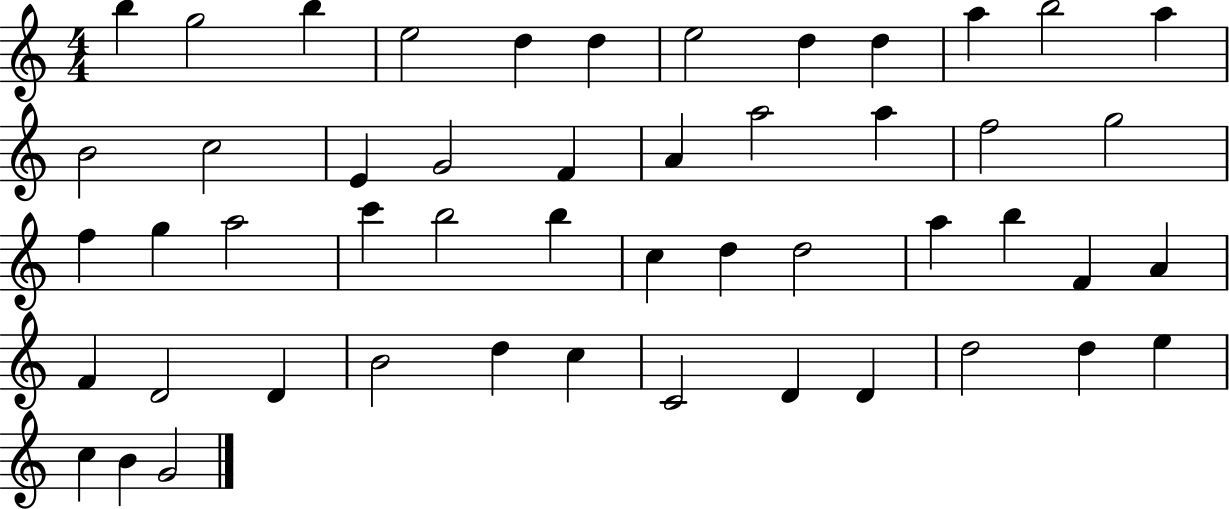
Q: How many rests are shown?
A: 0